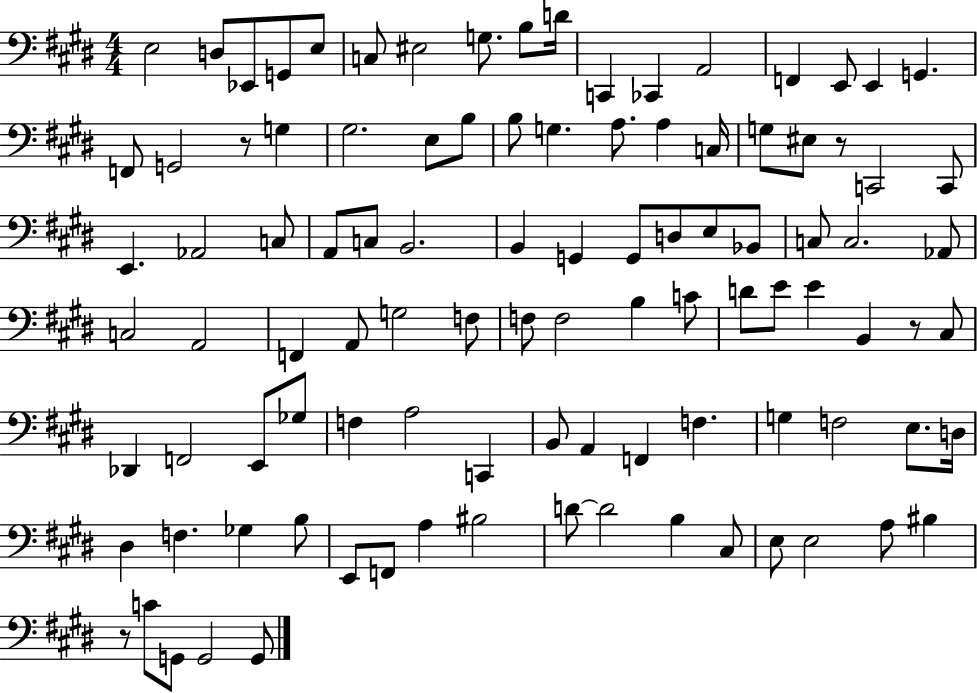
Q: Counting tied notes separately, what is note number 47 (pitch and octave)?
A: Ab2